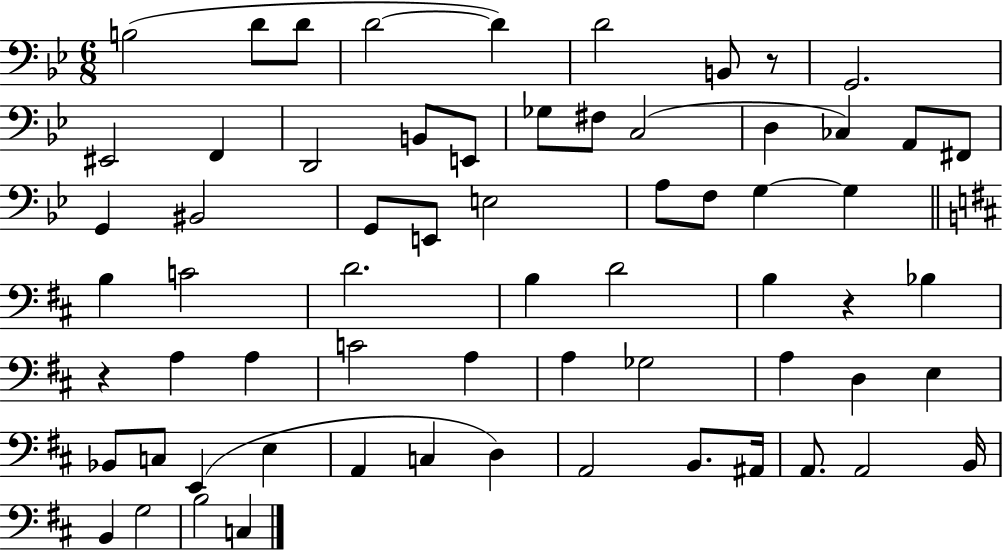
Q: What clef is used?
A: bass